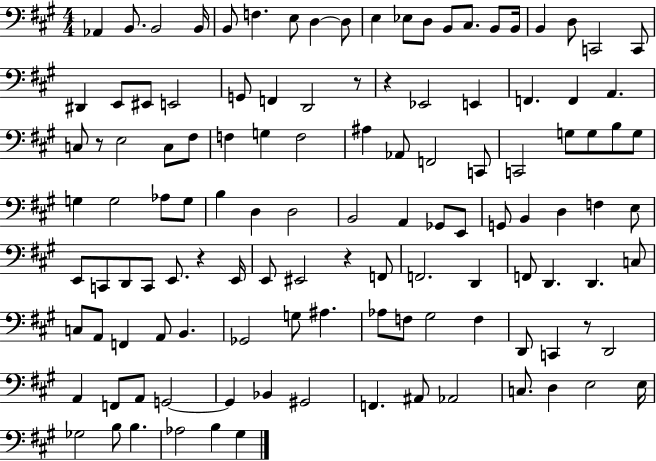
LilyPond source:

{
  \clef bass
  \numericTimeSignature
  \time 4/4
  \key a \major
  aes,4 b,8. b,2 b,16 | b,8 f4. e8 d4~ d8 | e4 ees8 d8 b,8 cis8. b,8 b,16 | b,4 d8 c,2 c,8 | \break dis,4 e,8 eis,8 e,2 | g,8 f,4 d,2 r8 | r4 ees,2 e,4 | f,4. f,4 a,4. | \break c8 r8 e2 c8 fis8 | f4 g4 f2 | ais4 aes,8 f,2 c,8 | c,2 g8 g8 b8 g8 | \break g4 g2 aes8 g8 | b4 d4 d2 | b,2 a,4 ges,8 e,8 | g,8 b,4 d4 f4 e8 | \break e,8 c,8 d,8 c,8 e,8. r4 e,16 | e,8 eis,2 r4 f,8 | f,2. d,4 | f,8 d,4. d,4. c8 | \break c8 a,8 f,4 a,8 b,4. | ges,2 g8 ais4. | aes8 f8 gis2 f4 | d,8 c,4 r8 d,2 | \break a,4 f,8 a,8 g,2~ | g,4 bes,4 gis,2 | f,4. ais,8 aes,2 | c8. d4 e2 e16 | \break ges2 b8 b4. | aes2 b4 gis4 | \bar "|."
}